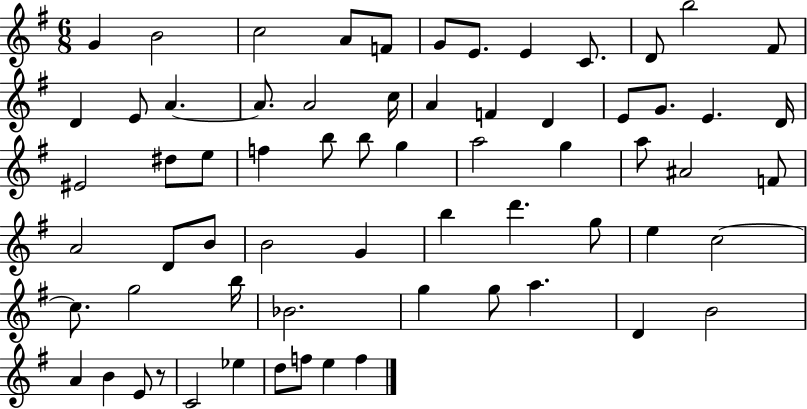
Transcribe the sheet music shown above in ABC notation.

X:1
T:
M:6/8
L:1/8
K:G
G2 B4 | c4 A =F | G E3/2 E2 C3/2 | D b4 F |
D2 E A3- | A3/2 A4 c/2 | A2 =F2 D2 | E G3/2 E3 D/2 |
^E4 ^d =e | =f2 b b g2 | a4 g2 | a ^A4 =F |
A4 D B | B4 G2 | b2 d'3 g | e2 c4- |
c3/2 g4 b/2 | _B6 | g2 g a3 | D2 B4 |
A2 B2 E z | C4 _e2 | d =f e2 =f2 |]